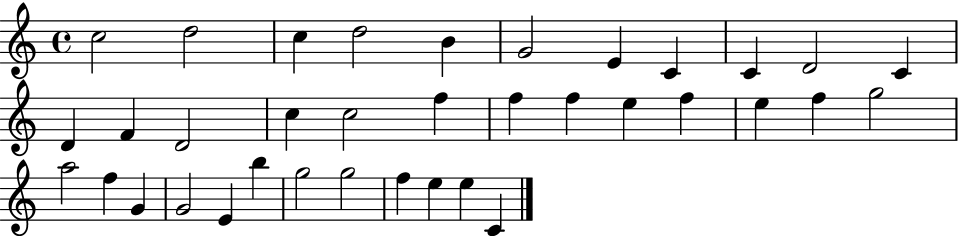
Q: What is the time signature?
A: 4/4